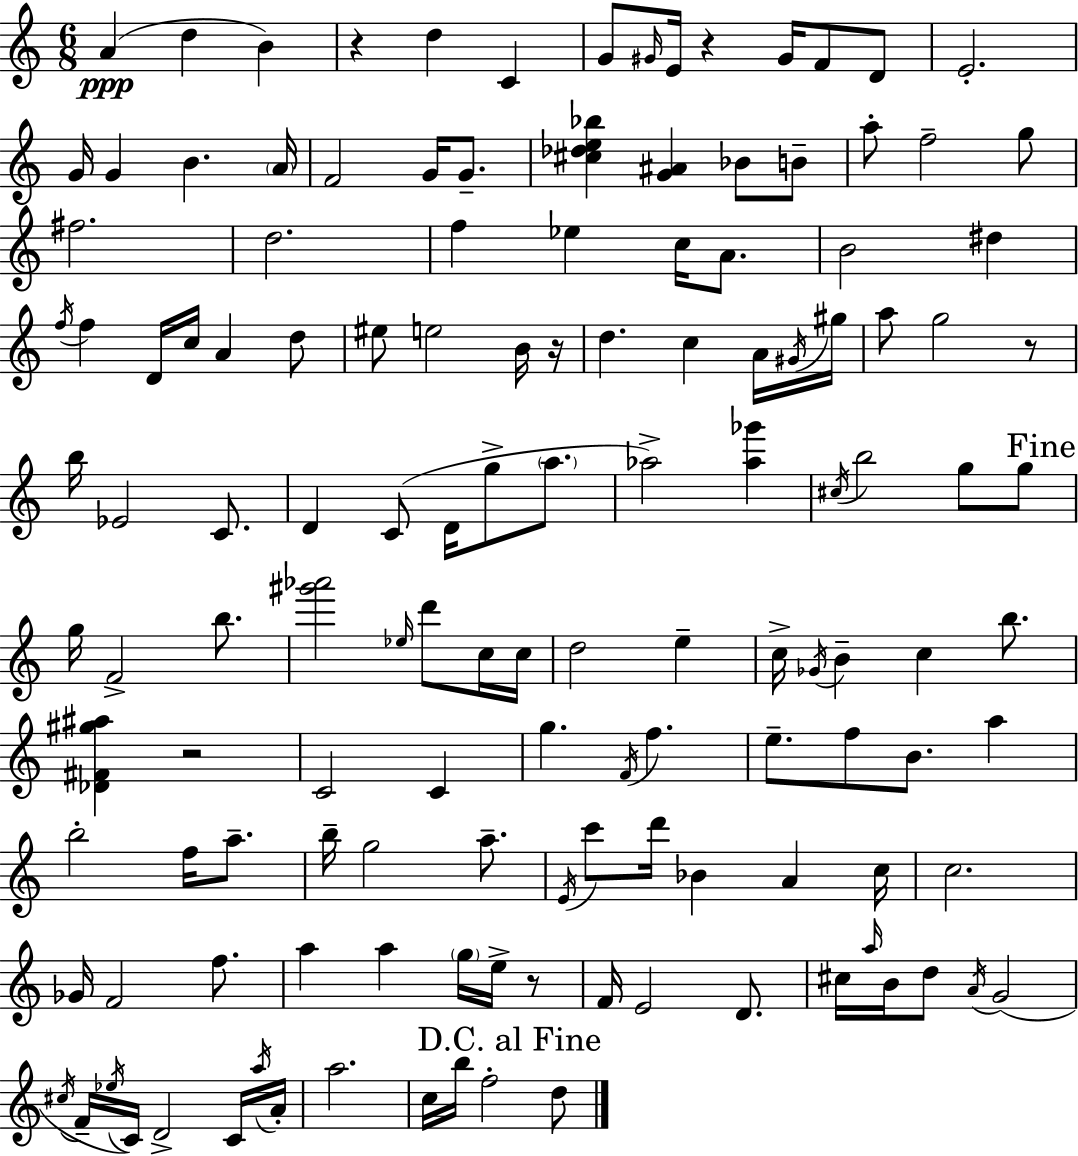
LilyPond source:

{
  \clef treble
  \numericTimeSignature
  \time 6/8
  \key c \major
  a'4(\ppp d''4 b'4) | r4 d''4 c'4 | g'8 \grace { gis'16 } e'16 r4 gis'16 f'8 d'8 | e'2.-. | \break g'16 g'4 b'4. \parenthesize a'16 | f'2 g'16 g'8.-- | <cis'' des'' e'' bes''>4 <g' ais'>4 bes'8 b'8-- | a''8-. f''2-- g''8 | \break fis''2. | d''2. | f''4 ees''4 c''16 a'8. | b'2 dis''4 | \break \acciaccatura { f''16 } f''4 d'16 c''16 a'4 d''8 | eis''8 e''2 b'16 r16 | d''4. c''4 a'16 \acciaccatura { gis'16 } gis''16 | a''8 g''2 r8 | \break b''16 ees'2 c'8. | d'4 c'8( d'16 g''8-> \parenthesize a''8. | aes''2->) <aes'' ges'''>4 | \acciaccatura { cis''16 } b''2 g''8 g''8 | \break \once \override Score.RehearsalMark.break-visibility = #begin-of-line-invisible \once \override Score.RehearsalMark.self-alignment-X = #RIGHT \mark "Fine" g''16 f'2-> b''8. | <gis''' aes'''>2 \grace { ees''16 } d'''8 c''16 c''16 | d''2 e''4-- | c''16-> \acciaccatura { ges'16 } b'4-- c''4 b''8. | \break <des' fis' gis'' ais''>4 r2 | c'2 c'4 | g''4. \acciaccatura { f'16 } f''4. | e''8.-- f''8 b'8. a''4 | \break b''2-. f''16 a''8.-- | b''16-- g''2 a''8.-- | \acciaccatura { e'16 } c'''8 d'''16 bes'4 a'4 c''16 | c''2. | \break ges'16 f'2 f''8. | a''4 a''4 \parenthesize g''16 e''16-> r8 | f'16 e'2 d'8. | cis''16 \grace { a''16 } b'16 d''8 \acciaccatura { a'16 }( g'2 | \break \acciaccatura { cis''16 } f'16-- \acciaccatura { ees''16 }) c'16 d'2-> c'16 \acciaccatura { a''16 } a'16-. | a''2. | c''16 b''16 f''2-. d''8 | \once \override Score.RehearsalMark.break-visibility = #begin-of-line-invisible \once \override Score.RehearsalMark.self-alignment-X = #RIGHT \mark "D.C. al Fine" \bar "|."
}